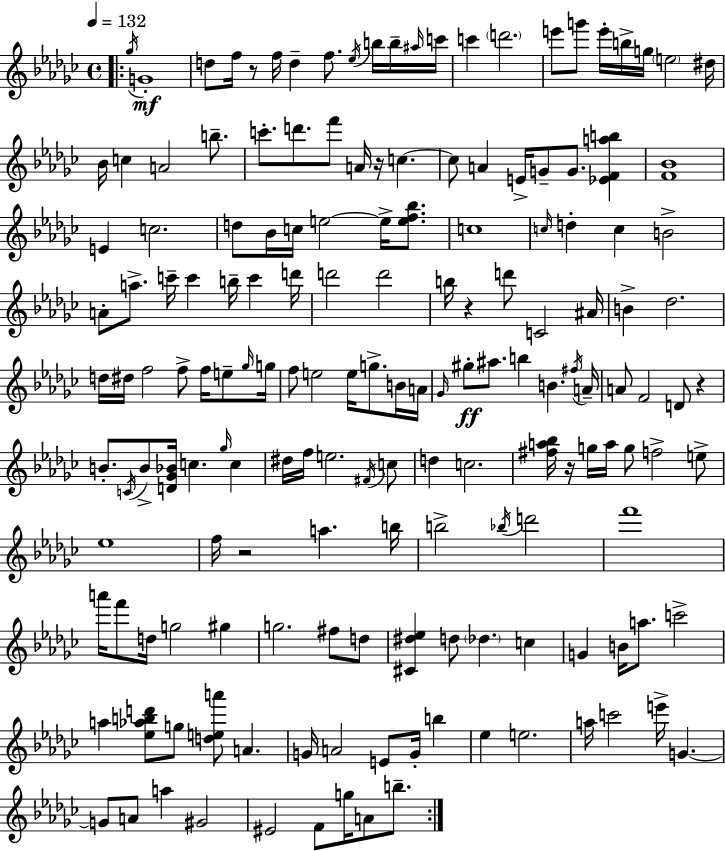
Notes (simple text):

{Gb5/s} G4/w D5/e F5/s R/e F5/s D5/q F5/e. {Eb5/s} B5/s B5/s {A#5/s} C6/s C6/q D6/h. E6/e G6/e E6/s B5/s G5/s E5/h D#5/s Bb4/s C5/q A4/h B5/e. C6/e. D6/e. F6/e A4/s R/s C5/q. C5/e A4/q E4/s G4/e G4/e. [Eb4,F4,A5,B5]/q [F4,Bb4]/w E4/q C5/h. D5/e Bb4/s C5/s E5/h E5/s [E5,F5,Bb5]/e. C5/w {C5/s} D5/q C5/q B4/h A4/e A5/e. C6/s C6/q B5/s C6/q D6/s D6/h D6/h B5/s R/q D6/e C4/h A#4/s B4/q Db5/h. D5/s D#5/s F5/h F5/e F5/s E5/e {Gb5/s} G5/s F5/e E5/h E5/s G5/e. B4/s A4/s {Gb4/s} G#5/e A#5/e. B5/q B4/q. {F#5/s} A4/s A4/e F4/h D4/e R/q B4/e. {C4/s} B4/e [D4,Gb4,Bb4]/s C5/q. {Gb5/s} C5/q D#5/s F5/s E5/h. {F#4/s} C5/e D5/q C5/h. [F#5,A5,Bb5]/s R/s G5/s A5/s G5/e F5/h E5/e Eb5/w F5/s R/h A5/q. B5/s B5/h {Bb5/s} D6/h F6/w A6/s F6/e D5/s G5/h G#5/q G5/h. F#5/e D5/e [C#4,D#5,Eb5]/q D5/e Db5/q. C5/q G4/q B4/s A5/e. C6/h A5/q [Eb5,Ab5,B5,D6]/e G5/e [D5,E5,A6]/e A4/q. G4/s A4/h E4/e G4/s B5/q Eb5/q E5/h. A5/s C6/h E6/s G4/q. G4/e A4/e A5/q G#4/h E#4/h F4/e G5/s A4/e B5/e.